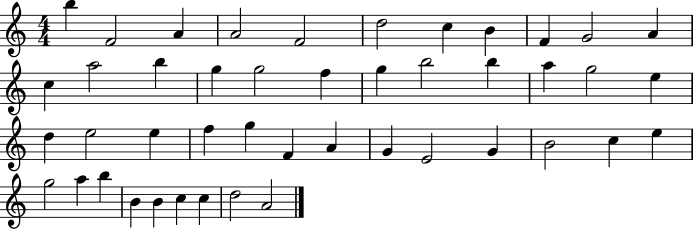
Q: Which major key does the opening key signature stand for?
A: C major